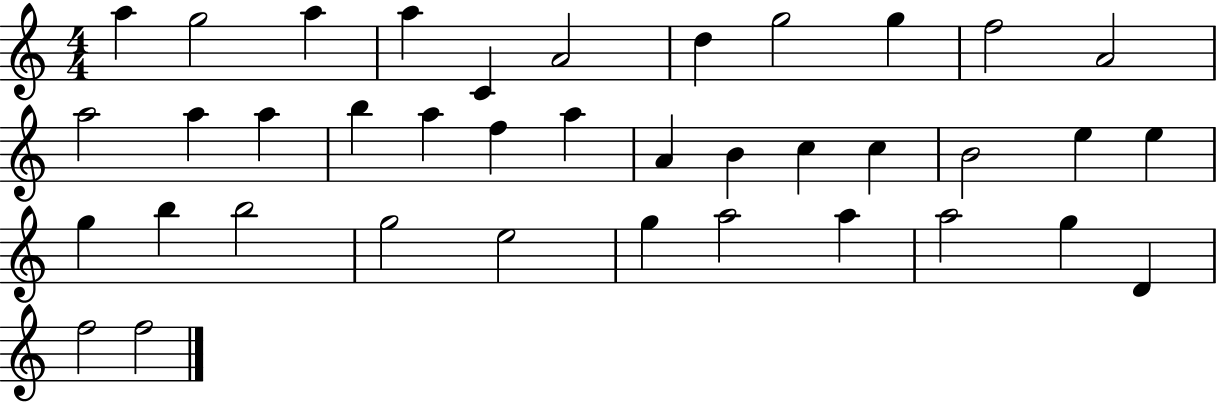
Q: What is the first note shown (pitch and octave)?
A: A5